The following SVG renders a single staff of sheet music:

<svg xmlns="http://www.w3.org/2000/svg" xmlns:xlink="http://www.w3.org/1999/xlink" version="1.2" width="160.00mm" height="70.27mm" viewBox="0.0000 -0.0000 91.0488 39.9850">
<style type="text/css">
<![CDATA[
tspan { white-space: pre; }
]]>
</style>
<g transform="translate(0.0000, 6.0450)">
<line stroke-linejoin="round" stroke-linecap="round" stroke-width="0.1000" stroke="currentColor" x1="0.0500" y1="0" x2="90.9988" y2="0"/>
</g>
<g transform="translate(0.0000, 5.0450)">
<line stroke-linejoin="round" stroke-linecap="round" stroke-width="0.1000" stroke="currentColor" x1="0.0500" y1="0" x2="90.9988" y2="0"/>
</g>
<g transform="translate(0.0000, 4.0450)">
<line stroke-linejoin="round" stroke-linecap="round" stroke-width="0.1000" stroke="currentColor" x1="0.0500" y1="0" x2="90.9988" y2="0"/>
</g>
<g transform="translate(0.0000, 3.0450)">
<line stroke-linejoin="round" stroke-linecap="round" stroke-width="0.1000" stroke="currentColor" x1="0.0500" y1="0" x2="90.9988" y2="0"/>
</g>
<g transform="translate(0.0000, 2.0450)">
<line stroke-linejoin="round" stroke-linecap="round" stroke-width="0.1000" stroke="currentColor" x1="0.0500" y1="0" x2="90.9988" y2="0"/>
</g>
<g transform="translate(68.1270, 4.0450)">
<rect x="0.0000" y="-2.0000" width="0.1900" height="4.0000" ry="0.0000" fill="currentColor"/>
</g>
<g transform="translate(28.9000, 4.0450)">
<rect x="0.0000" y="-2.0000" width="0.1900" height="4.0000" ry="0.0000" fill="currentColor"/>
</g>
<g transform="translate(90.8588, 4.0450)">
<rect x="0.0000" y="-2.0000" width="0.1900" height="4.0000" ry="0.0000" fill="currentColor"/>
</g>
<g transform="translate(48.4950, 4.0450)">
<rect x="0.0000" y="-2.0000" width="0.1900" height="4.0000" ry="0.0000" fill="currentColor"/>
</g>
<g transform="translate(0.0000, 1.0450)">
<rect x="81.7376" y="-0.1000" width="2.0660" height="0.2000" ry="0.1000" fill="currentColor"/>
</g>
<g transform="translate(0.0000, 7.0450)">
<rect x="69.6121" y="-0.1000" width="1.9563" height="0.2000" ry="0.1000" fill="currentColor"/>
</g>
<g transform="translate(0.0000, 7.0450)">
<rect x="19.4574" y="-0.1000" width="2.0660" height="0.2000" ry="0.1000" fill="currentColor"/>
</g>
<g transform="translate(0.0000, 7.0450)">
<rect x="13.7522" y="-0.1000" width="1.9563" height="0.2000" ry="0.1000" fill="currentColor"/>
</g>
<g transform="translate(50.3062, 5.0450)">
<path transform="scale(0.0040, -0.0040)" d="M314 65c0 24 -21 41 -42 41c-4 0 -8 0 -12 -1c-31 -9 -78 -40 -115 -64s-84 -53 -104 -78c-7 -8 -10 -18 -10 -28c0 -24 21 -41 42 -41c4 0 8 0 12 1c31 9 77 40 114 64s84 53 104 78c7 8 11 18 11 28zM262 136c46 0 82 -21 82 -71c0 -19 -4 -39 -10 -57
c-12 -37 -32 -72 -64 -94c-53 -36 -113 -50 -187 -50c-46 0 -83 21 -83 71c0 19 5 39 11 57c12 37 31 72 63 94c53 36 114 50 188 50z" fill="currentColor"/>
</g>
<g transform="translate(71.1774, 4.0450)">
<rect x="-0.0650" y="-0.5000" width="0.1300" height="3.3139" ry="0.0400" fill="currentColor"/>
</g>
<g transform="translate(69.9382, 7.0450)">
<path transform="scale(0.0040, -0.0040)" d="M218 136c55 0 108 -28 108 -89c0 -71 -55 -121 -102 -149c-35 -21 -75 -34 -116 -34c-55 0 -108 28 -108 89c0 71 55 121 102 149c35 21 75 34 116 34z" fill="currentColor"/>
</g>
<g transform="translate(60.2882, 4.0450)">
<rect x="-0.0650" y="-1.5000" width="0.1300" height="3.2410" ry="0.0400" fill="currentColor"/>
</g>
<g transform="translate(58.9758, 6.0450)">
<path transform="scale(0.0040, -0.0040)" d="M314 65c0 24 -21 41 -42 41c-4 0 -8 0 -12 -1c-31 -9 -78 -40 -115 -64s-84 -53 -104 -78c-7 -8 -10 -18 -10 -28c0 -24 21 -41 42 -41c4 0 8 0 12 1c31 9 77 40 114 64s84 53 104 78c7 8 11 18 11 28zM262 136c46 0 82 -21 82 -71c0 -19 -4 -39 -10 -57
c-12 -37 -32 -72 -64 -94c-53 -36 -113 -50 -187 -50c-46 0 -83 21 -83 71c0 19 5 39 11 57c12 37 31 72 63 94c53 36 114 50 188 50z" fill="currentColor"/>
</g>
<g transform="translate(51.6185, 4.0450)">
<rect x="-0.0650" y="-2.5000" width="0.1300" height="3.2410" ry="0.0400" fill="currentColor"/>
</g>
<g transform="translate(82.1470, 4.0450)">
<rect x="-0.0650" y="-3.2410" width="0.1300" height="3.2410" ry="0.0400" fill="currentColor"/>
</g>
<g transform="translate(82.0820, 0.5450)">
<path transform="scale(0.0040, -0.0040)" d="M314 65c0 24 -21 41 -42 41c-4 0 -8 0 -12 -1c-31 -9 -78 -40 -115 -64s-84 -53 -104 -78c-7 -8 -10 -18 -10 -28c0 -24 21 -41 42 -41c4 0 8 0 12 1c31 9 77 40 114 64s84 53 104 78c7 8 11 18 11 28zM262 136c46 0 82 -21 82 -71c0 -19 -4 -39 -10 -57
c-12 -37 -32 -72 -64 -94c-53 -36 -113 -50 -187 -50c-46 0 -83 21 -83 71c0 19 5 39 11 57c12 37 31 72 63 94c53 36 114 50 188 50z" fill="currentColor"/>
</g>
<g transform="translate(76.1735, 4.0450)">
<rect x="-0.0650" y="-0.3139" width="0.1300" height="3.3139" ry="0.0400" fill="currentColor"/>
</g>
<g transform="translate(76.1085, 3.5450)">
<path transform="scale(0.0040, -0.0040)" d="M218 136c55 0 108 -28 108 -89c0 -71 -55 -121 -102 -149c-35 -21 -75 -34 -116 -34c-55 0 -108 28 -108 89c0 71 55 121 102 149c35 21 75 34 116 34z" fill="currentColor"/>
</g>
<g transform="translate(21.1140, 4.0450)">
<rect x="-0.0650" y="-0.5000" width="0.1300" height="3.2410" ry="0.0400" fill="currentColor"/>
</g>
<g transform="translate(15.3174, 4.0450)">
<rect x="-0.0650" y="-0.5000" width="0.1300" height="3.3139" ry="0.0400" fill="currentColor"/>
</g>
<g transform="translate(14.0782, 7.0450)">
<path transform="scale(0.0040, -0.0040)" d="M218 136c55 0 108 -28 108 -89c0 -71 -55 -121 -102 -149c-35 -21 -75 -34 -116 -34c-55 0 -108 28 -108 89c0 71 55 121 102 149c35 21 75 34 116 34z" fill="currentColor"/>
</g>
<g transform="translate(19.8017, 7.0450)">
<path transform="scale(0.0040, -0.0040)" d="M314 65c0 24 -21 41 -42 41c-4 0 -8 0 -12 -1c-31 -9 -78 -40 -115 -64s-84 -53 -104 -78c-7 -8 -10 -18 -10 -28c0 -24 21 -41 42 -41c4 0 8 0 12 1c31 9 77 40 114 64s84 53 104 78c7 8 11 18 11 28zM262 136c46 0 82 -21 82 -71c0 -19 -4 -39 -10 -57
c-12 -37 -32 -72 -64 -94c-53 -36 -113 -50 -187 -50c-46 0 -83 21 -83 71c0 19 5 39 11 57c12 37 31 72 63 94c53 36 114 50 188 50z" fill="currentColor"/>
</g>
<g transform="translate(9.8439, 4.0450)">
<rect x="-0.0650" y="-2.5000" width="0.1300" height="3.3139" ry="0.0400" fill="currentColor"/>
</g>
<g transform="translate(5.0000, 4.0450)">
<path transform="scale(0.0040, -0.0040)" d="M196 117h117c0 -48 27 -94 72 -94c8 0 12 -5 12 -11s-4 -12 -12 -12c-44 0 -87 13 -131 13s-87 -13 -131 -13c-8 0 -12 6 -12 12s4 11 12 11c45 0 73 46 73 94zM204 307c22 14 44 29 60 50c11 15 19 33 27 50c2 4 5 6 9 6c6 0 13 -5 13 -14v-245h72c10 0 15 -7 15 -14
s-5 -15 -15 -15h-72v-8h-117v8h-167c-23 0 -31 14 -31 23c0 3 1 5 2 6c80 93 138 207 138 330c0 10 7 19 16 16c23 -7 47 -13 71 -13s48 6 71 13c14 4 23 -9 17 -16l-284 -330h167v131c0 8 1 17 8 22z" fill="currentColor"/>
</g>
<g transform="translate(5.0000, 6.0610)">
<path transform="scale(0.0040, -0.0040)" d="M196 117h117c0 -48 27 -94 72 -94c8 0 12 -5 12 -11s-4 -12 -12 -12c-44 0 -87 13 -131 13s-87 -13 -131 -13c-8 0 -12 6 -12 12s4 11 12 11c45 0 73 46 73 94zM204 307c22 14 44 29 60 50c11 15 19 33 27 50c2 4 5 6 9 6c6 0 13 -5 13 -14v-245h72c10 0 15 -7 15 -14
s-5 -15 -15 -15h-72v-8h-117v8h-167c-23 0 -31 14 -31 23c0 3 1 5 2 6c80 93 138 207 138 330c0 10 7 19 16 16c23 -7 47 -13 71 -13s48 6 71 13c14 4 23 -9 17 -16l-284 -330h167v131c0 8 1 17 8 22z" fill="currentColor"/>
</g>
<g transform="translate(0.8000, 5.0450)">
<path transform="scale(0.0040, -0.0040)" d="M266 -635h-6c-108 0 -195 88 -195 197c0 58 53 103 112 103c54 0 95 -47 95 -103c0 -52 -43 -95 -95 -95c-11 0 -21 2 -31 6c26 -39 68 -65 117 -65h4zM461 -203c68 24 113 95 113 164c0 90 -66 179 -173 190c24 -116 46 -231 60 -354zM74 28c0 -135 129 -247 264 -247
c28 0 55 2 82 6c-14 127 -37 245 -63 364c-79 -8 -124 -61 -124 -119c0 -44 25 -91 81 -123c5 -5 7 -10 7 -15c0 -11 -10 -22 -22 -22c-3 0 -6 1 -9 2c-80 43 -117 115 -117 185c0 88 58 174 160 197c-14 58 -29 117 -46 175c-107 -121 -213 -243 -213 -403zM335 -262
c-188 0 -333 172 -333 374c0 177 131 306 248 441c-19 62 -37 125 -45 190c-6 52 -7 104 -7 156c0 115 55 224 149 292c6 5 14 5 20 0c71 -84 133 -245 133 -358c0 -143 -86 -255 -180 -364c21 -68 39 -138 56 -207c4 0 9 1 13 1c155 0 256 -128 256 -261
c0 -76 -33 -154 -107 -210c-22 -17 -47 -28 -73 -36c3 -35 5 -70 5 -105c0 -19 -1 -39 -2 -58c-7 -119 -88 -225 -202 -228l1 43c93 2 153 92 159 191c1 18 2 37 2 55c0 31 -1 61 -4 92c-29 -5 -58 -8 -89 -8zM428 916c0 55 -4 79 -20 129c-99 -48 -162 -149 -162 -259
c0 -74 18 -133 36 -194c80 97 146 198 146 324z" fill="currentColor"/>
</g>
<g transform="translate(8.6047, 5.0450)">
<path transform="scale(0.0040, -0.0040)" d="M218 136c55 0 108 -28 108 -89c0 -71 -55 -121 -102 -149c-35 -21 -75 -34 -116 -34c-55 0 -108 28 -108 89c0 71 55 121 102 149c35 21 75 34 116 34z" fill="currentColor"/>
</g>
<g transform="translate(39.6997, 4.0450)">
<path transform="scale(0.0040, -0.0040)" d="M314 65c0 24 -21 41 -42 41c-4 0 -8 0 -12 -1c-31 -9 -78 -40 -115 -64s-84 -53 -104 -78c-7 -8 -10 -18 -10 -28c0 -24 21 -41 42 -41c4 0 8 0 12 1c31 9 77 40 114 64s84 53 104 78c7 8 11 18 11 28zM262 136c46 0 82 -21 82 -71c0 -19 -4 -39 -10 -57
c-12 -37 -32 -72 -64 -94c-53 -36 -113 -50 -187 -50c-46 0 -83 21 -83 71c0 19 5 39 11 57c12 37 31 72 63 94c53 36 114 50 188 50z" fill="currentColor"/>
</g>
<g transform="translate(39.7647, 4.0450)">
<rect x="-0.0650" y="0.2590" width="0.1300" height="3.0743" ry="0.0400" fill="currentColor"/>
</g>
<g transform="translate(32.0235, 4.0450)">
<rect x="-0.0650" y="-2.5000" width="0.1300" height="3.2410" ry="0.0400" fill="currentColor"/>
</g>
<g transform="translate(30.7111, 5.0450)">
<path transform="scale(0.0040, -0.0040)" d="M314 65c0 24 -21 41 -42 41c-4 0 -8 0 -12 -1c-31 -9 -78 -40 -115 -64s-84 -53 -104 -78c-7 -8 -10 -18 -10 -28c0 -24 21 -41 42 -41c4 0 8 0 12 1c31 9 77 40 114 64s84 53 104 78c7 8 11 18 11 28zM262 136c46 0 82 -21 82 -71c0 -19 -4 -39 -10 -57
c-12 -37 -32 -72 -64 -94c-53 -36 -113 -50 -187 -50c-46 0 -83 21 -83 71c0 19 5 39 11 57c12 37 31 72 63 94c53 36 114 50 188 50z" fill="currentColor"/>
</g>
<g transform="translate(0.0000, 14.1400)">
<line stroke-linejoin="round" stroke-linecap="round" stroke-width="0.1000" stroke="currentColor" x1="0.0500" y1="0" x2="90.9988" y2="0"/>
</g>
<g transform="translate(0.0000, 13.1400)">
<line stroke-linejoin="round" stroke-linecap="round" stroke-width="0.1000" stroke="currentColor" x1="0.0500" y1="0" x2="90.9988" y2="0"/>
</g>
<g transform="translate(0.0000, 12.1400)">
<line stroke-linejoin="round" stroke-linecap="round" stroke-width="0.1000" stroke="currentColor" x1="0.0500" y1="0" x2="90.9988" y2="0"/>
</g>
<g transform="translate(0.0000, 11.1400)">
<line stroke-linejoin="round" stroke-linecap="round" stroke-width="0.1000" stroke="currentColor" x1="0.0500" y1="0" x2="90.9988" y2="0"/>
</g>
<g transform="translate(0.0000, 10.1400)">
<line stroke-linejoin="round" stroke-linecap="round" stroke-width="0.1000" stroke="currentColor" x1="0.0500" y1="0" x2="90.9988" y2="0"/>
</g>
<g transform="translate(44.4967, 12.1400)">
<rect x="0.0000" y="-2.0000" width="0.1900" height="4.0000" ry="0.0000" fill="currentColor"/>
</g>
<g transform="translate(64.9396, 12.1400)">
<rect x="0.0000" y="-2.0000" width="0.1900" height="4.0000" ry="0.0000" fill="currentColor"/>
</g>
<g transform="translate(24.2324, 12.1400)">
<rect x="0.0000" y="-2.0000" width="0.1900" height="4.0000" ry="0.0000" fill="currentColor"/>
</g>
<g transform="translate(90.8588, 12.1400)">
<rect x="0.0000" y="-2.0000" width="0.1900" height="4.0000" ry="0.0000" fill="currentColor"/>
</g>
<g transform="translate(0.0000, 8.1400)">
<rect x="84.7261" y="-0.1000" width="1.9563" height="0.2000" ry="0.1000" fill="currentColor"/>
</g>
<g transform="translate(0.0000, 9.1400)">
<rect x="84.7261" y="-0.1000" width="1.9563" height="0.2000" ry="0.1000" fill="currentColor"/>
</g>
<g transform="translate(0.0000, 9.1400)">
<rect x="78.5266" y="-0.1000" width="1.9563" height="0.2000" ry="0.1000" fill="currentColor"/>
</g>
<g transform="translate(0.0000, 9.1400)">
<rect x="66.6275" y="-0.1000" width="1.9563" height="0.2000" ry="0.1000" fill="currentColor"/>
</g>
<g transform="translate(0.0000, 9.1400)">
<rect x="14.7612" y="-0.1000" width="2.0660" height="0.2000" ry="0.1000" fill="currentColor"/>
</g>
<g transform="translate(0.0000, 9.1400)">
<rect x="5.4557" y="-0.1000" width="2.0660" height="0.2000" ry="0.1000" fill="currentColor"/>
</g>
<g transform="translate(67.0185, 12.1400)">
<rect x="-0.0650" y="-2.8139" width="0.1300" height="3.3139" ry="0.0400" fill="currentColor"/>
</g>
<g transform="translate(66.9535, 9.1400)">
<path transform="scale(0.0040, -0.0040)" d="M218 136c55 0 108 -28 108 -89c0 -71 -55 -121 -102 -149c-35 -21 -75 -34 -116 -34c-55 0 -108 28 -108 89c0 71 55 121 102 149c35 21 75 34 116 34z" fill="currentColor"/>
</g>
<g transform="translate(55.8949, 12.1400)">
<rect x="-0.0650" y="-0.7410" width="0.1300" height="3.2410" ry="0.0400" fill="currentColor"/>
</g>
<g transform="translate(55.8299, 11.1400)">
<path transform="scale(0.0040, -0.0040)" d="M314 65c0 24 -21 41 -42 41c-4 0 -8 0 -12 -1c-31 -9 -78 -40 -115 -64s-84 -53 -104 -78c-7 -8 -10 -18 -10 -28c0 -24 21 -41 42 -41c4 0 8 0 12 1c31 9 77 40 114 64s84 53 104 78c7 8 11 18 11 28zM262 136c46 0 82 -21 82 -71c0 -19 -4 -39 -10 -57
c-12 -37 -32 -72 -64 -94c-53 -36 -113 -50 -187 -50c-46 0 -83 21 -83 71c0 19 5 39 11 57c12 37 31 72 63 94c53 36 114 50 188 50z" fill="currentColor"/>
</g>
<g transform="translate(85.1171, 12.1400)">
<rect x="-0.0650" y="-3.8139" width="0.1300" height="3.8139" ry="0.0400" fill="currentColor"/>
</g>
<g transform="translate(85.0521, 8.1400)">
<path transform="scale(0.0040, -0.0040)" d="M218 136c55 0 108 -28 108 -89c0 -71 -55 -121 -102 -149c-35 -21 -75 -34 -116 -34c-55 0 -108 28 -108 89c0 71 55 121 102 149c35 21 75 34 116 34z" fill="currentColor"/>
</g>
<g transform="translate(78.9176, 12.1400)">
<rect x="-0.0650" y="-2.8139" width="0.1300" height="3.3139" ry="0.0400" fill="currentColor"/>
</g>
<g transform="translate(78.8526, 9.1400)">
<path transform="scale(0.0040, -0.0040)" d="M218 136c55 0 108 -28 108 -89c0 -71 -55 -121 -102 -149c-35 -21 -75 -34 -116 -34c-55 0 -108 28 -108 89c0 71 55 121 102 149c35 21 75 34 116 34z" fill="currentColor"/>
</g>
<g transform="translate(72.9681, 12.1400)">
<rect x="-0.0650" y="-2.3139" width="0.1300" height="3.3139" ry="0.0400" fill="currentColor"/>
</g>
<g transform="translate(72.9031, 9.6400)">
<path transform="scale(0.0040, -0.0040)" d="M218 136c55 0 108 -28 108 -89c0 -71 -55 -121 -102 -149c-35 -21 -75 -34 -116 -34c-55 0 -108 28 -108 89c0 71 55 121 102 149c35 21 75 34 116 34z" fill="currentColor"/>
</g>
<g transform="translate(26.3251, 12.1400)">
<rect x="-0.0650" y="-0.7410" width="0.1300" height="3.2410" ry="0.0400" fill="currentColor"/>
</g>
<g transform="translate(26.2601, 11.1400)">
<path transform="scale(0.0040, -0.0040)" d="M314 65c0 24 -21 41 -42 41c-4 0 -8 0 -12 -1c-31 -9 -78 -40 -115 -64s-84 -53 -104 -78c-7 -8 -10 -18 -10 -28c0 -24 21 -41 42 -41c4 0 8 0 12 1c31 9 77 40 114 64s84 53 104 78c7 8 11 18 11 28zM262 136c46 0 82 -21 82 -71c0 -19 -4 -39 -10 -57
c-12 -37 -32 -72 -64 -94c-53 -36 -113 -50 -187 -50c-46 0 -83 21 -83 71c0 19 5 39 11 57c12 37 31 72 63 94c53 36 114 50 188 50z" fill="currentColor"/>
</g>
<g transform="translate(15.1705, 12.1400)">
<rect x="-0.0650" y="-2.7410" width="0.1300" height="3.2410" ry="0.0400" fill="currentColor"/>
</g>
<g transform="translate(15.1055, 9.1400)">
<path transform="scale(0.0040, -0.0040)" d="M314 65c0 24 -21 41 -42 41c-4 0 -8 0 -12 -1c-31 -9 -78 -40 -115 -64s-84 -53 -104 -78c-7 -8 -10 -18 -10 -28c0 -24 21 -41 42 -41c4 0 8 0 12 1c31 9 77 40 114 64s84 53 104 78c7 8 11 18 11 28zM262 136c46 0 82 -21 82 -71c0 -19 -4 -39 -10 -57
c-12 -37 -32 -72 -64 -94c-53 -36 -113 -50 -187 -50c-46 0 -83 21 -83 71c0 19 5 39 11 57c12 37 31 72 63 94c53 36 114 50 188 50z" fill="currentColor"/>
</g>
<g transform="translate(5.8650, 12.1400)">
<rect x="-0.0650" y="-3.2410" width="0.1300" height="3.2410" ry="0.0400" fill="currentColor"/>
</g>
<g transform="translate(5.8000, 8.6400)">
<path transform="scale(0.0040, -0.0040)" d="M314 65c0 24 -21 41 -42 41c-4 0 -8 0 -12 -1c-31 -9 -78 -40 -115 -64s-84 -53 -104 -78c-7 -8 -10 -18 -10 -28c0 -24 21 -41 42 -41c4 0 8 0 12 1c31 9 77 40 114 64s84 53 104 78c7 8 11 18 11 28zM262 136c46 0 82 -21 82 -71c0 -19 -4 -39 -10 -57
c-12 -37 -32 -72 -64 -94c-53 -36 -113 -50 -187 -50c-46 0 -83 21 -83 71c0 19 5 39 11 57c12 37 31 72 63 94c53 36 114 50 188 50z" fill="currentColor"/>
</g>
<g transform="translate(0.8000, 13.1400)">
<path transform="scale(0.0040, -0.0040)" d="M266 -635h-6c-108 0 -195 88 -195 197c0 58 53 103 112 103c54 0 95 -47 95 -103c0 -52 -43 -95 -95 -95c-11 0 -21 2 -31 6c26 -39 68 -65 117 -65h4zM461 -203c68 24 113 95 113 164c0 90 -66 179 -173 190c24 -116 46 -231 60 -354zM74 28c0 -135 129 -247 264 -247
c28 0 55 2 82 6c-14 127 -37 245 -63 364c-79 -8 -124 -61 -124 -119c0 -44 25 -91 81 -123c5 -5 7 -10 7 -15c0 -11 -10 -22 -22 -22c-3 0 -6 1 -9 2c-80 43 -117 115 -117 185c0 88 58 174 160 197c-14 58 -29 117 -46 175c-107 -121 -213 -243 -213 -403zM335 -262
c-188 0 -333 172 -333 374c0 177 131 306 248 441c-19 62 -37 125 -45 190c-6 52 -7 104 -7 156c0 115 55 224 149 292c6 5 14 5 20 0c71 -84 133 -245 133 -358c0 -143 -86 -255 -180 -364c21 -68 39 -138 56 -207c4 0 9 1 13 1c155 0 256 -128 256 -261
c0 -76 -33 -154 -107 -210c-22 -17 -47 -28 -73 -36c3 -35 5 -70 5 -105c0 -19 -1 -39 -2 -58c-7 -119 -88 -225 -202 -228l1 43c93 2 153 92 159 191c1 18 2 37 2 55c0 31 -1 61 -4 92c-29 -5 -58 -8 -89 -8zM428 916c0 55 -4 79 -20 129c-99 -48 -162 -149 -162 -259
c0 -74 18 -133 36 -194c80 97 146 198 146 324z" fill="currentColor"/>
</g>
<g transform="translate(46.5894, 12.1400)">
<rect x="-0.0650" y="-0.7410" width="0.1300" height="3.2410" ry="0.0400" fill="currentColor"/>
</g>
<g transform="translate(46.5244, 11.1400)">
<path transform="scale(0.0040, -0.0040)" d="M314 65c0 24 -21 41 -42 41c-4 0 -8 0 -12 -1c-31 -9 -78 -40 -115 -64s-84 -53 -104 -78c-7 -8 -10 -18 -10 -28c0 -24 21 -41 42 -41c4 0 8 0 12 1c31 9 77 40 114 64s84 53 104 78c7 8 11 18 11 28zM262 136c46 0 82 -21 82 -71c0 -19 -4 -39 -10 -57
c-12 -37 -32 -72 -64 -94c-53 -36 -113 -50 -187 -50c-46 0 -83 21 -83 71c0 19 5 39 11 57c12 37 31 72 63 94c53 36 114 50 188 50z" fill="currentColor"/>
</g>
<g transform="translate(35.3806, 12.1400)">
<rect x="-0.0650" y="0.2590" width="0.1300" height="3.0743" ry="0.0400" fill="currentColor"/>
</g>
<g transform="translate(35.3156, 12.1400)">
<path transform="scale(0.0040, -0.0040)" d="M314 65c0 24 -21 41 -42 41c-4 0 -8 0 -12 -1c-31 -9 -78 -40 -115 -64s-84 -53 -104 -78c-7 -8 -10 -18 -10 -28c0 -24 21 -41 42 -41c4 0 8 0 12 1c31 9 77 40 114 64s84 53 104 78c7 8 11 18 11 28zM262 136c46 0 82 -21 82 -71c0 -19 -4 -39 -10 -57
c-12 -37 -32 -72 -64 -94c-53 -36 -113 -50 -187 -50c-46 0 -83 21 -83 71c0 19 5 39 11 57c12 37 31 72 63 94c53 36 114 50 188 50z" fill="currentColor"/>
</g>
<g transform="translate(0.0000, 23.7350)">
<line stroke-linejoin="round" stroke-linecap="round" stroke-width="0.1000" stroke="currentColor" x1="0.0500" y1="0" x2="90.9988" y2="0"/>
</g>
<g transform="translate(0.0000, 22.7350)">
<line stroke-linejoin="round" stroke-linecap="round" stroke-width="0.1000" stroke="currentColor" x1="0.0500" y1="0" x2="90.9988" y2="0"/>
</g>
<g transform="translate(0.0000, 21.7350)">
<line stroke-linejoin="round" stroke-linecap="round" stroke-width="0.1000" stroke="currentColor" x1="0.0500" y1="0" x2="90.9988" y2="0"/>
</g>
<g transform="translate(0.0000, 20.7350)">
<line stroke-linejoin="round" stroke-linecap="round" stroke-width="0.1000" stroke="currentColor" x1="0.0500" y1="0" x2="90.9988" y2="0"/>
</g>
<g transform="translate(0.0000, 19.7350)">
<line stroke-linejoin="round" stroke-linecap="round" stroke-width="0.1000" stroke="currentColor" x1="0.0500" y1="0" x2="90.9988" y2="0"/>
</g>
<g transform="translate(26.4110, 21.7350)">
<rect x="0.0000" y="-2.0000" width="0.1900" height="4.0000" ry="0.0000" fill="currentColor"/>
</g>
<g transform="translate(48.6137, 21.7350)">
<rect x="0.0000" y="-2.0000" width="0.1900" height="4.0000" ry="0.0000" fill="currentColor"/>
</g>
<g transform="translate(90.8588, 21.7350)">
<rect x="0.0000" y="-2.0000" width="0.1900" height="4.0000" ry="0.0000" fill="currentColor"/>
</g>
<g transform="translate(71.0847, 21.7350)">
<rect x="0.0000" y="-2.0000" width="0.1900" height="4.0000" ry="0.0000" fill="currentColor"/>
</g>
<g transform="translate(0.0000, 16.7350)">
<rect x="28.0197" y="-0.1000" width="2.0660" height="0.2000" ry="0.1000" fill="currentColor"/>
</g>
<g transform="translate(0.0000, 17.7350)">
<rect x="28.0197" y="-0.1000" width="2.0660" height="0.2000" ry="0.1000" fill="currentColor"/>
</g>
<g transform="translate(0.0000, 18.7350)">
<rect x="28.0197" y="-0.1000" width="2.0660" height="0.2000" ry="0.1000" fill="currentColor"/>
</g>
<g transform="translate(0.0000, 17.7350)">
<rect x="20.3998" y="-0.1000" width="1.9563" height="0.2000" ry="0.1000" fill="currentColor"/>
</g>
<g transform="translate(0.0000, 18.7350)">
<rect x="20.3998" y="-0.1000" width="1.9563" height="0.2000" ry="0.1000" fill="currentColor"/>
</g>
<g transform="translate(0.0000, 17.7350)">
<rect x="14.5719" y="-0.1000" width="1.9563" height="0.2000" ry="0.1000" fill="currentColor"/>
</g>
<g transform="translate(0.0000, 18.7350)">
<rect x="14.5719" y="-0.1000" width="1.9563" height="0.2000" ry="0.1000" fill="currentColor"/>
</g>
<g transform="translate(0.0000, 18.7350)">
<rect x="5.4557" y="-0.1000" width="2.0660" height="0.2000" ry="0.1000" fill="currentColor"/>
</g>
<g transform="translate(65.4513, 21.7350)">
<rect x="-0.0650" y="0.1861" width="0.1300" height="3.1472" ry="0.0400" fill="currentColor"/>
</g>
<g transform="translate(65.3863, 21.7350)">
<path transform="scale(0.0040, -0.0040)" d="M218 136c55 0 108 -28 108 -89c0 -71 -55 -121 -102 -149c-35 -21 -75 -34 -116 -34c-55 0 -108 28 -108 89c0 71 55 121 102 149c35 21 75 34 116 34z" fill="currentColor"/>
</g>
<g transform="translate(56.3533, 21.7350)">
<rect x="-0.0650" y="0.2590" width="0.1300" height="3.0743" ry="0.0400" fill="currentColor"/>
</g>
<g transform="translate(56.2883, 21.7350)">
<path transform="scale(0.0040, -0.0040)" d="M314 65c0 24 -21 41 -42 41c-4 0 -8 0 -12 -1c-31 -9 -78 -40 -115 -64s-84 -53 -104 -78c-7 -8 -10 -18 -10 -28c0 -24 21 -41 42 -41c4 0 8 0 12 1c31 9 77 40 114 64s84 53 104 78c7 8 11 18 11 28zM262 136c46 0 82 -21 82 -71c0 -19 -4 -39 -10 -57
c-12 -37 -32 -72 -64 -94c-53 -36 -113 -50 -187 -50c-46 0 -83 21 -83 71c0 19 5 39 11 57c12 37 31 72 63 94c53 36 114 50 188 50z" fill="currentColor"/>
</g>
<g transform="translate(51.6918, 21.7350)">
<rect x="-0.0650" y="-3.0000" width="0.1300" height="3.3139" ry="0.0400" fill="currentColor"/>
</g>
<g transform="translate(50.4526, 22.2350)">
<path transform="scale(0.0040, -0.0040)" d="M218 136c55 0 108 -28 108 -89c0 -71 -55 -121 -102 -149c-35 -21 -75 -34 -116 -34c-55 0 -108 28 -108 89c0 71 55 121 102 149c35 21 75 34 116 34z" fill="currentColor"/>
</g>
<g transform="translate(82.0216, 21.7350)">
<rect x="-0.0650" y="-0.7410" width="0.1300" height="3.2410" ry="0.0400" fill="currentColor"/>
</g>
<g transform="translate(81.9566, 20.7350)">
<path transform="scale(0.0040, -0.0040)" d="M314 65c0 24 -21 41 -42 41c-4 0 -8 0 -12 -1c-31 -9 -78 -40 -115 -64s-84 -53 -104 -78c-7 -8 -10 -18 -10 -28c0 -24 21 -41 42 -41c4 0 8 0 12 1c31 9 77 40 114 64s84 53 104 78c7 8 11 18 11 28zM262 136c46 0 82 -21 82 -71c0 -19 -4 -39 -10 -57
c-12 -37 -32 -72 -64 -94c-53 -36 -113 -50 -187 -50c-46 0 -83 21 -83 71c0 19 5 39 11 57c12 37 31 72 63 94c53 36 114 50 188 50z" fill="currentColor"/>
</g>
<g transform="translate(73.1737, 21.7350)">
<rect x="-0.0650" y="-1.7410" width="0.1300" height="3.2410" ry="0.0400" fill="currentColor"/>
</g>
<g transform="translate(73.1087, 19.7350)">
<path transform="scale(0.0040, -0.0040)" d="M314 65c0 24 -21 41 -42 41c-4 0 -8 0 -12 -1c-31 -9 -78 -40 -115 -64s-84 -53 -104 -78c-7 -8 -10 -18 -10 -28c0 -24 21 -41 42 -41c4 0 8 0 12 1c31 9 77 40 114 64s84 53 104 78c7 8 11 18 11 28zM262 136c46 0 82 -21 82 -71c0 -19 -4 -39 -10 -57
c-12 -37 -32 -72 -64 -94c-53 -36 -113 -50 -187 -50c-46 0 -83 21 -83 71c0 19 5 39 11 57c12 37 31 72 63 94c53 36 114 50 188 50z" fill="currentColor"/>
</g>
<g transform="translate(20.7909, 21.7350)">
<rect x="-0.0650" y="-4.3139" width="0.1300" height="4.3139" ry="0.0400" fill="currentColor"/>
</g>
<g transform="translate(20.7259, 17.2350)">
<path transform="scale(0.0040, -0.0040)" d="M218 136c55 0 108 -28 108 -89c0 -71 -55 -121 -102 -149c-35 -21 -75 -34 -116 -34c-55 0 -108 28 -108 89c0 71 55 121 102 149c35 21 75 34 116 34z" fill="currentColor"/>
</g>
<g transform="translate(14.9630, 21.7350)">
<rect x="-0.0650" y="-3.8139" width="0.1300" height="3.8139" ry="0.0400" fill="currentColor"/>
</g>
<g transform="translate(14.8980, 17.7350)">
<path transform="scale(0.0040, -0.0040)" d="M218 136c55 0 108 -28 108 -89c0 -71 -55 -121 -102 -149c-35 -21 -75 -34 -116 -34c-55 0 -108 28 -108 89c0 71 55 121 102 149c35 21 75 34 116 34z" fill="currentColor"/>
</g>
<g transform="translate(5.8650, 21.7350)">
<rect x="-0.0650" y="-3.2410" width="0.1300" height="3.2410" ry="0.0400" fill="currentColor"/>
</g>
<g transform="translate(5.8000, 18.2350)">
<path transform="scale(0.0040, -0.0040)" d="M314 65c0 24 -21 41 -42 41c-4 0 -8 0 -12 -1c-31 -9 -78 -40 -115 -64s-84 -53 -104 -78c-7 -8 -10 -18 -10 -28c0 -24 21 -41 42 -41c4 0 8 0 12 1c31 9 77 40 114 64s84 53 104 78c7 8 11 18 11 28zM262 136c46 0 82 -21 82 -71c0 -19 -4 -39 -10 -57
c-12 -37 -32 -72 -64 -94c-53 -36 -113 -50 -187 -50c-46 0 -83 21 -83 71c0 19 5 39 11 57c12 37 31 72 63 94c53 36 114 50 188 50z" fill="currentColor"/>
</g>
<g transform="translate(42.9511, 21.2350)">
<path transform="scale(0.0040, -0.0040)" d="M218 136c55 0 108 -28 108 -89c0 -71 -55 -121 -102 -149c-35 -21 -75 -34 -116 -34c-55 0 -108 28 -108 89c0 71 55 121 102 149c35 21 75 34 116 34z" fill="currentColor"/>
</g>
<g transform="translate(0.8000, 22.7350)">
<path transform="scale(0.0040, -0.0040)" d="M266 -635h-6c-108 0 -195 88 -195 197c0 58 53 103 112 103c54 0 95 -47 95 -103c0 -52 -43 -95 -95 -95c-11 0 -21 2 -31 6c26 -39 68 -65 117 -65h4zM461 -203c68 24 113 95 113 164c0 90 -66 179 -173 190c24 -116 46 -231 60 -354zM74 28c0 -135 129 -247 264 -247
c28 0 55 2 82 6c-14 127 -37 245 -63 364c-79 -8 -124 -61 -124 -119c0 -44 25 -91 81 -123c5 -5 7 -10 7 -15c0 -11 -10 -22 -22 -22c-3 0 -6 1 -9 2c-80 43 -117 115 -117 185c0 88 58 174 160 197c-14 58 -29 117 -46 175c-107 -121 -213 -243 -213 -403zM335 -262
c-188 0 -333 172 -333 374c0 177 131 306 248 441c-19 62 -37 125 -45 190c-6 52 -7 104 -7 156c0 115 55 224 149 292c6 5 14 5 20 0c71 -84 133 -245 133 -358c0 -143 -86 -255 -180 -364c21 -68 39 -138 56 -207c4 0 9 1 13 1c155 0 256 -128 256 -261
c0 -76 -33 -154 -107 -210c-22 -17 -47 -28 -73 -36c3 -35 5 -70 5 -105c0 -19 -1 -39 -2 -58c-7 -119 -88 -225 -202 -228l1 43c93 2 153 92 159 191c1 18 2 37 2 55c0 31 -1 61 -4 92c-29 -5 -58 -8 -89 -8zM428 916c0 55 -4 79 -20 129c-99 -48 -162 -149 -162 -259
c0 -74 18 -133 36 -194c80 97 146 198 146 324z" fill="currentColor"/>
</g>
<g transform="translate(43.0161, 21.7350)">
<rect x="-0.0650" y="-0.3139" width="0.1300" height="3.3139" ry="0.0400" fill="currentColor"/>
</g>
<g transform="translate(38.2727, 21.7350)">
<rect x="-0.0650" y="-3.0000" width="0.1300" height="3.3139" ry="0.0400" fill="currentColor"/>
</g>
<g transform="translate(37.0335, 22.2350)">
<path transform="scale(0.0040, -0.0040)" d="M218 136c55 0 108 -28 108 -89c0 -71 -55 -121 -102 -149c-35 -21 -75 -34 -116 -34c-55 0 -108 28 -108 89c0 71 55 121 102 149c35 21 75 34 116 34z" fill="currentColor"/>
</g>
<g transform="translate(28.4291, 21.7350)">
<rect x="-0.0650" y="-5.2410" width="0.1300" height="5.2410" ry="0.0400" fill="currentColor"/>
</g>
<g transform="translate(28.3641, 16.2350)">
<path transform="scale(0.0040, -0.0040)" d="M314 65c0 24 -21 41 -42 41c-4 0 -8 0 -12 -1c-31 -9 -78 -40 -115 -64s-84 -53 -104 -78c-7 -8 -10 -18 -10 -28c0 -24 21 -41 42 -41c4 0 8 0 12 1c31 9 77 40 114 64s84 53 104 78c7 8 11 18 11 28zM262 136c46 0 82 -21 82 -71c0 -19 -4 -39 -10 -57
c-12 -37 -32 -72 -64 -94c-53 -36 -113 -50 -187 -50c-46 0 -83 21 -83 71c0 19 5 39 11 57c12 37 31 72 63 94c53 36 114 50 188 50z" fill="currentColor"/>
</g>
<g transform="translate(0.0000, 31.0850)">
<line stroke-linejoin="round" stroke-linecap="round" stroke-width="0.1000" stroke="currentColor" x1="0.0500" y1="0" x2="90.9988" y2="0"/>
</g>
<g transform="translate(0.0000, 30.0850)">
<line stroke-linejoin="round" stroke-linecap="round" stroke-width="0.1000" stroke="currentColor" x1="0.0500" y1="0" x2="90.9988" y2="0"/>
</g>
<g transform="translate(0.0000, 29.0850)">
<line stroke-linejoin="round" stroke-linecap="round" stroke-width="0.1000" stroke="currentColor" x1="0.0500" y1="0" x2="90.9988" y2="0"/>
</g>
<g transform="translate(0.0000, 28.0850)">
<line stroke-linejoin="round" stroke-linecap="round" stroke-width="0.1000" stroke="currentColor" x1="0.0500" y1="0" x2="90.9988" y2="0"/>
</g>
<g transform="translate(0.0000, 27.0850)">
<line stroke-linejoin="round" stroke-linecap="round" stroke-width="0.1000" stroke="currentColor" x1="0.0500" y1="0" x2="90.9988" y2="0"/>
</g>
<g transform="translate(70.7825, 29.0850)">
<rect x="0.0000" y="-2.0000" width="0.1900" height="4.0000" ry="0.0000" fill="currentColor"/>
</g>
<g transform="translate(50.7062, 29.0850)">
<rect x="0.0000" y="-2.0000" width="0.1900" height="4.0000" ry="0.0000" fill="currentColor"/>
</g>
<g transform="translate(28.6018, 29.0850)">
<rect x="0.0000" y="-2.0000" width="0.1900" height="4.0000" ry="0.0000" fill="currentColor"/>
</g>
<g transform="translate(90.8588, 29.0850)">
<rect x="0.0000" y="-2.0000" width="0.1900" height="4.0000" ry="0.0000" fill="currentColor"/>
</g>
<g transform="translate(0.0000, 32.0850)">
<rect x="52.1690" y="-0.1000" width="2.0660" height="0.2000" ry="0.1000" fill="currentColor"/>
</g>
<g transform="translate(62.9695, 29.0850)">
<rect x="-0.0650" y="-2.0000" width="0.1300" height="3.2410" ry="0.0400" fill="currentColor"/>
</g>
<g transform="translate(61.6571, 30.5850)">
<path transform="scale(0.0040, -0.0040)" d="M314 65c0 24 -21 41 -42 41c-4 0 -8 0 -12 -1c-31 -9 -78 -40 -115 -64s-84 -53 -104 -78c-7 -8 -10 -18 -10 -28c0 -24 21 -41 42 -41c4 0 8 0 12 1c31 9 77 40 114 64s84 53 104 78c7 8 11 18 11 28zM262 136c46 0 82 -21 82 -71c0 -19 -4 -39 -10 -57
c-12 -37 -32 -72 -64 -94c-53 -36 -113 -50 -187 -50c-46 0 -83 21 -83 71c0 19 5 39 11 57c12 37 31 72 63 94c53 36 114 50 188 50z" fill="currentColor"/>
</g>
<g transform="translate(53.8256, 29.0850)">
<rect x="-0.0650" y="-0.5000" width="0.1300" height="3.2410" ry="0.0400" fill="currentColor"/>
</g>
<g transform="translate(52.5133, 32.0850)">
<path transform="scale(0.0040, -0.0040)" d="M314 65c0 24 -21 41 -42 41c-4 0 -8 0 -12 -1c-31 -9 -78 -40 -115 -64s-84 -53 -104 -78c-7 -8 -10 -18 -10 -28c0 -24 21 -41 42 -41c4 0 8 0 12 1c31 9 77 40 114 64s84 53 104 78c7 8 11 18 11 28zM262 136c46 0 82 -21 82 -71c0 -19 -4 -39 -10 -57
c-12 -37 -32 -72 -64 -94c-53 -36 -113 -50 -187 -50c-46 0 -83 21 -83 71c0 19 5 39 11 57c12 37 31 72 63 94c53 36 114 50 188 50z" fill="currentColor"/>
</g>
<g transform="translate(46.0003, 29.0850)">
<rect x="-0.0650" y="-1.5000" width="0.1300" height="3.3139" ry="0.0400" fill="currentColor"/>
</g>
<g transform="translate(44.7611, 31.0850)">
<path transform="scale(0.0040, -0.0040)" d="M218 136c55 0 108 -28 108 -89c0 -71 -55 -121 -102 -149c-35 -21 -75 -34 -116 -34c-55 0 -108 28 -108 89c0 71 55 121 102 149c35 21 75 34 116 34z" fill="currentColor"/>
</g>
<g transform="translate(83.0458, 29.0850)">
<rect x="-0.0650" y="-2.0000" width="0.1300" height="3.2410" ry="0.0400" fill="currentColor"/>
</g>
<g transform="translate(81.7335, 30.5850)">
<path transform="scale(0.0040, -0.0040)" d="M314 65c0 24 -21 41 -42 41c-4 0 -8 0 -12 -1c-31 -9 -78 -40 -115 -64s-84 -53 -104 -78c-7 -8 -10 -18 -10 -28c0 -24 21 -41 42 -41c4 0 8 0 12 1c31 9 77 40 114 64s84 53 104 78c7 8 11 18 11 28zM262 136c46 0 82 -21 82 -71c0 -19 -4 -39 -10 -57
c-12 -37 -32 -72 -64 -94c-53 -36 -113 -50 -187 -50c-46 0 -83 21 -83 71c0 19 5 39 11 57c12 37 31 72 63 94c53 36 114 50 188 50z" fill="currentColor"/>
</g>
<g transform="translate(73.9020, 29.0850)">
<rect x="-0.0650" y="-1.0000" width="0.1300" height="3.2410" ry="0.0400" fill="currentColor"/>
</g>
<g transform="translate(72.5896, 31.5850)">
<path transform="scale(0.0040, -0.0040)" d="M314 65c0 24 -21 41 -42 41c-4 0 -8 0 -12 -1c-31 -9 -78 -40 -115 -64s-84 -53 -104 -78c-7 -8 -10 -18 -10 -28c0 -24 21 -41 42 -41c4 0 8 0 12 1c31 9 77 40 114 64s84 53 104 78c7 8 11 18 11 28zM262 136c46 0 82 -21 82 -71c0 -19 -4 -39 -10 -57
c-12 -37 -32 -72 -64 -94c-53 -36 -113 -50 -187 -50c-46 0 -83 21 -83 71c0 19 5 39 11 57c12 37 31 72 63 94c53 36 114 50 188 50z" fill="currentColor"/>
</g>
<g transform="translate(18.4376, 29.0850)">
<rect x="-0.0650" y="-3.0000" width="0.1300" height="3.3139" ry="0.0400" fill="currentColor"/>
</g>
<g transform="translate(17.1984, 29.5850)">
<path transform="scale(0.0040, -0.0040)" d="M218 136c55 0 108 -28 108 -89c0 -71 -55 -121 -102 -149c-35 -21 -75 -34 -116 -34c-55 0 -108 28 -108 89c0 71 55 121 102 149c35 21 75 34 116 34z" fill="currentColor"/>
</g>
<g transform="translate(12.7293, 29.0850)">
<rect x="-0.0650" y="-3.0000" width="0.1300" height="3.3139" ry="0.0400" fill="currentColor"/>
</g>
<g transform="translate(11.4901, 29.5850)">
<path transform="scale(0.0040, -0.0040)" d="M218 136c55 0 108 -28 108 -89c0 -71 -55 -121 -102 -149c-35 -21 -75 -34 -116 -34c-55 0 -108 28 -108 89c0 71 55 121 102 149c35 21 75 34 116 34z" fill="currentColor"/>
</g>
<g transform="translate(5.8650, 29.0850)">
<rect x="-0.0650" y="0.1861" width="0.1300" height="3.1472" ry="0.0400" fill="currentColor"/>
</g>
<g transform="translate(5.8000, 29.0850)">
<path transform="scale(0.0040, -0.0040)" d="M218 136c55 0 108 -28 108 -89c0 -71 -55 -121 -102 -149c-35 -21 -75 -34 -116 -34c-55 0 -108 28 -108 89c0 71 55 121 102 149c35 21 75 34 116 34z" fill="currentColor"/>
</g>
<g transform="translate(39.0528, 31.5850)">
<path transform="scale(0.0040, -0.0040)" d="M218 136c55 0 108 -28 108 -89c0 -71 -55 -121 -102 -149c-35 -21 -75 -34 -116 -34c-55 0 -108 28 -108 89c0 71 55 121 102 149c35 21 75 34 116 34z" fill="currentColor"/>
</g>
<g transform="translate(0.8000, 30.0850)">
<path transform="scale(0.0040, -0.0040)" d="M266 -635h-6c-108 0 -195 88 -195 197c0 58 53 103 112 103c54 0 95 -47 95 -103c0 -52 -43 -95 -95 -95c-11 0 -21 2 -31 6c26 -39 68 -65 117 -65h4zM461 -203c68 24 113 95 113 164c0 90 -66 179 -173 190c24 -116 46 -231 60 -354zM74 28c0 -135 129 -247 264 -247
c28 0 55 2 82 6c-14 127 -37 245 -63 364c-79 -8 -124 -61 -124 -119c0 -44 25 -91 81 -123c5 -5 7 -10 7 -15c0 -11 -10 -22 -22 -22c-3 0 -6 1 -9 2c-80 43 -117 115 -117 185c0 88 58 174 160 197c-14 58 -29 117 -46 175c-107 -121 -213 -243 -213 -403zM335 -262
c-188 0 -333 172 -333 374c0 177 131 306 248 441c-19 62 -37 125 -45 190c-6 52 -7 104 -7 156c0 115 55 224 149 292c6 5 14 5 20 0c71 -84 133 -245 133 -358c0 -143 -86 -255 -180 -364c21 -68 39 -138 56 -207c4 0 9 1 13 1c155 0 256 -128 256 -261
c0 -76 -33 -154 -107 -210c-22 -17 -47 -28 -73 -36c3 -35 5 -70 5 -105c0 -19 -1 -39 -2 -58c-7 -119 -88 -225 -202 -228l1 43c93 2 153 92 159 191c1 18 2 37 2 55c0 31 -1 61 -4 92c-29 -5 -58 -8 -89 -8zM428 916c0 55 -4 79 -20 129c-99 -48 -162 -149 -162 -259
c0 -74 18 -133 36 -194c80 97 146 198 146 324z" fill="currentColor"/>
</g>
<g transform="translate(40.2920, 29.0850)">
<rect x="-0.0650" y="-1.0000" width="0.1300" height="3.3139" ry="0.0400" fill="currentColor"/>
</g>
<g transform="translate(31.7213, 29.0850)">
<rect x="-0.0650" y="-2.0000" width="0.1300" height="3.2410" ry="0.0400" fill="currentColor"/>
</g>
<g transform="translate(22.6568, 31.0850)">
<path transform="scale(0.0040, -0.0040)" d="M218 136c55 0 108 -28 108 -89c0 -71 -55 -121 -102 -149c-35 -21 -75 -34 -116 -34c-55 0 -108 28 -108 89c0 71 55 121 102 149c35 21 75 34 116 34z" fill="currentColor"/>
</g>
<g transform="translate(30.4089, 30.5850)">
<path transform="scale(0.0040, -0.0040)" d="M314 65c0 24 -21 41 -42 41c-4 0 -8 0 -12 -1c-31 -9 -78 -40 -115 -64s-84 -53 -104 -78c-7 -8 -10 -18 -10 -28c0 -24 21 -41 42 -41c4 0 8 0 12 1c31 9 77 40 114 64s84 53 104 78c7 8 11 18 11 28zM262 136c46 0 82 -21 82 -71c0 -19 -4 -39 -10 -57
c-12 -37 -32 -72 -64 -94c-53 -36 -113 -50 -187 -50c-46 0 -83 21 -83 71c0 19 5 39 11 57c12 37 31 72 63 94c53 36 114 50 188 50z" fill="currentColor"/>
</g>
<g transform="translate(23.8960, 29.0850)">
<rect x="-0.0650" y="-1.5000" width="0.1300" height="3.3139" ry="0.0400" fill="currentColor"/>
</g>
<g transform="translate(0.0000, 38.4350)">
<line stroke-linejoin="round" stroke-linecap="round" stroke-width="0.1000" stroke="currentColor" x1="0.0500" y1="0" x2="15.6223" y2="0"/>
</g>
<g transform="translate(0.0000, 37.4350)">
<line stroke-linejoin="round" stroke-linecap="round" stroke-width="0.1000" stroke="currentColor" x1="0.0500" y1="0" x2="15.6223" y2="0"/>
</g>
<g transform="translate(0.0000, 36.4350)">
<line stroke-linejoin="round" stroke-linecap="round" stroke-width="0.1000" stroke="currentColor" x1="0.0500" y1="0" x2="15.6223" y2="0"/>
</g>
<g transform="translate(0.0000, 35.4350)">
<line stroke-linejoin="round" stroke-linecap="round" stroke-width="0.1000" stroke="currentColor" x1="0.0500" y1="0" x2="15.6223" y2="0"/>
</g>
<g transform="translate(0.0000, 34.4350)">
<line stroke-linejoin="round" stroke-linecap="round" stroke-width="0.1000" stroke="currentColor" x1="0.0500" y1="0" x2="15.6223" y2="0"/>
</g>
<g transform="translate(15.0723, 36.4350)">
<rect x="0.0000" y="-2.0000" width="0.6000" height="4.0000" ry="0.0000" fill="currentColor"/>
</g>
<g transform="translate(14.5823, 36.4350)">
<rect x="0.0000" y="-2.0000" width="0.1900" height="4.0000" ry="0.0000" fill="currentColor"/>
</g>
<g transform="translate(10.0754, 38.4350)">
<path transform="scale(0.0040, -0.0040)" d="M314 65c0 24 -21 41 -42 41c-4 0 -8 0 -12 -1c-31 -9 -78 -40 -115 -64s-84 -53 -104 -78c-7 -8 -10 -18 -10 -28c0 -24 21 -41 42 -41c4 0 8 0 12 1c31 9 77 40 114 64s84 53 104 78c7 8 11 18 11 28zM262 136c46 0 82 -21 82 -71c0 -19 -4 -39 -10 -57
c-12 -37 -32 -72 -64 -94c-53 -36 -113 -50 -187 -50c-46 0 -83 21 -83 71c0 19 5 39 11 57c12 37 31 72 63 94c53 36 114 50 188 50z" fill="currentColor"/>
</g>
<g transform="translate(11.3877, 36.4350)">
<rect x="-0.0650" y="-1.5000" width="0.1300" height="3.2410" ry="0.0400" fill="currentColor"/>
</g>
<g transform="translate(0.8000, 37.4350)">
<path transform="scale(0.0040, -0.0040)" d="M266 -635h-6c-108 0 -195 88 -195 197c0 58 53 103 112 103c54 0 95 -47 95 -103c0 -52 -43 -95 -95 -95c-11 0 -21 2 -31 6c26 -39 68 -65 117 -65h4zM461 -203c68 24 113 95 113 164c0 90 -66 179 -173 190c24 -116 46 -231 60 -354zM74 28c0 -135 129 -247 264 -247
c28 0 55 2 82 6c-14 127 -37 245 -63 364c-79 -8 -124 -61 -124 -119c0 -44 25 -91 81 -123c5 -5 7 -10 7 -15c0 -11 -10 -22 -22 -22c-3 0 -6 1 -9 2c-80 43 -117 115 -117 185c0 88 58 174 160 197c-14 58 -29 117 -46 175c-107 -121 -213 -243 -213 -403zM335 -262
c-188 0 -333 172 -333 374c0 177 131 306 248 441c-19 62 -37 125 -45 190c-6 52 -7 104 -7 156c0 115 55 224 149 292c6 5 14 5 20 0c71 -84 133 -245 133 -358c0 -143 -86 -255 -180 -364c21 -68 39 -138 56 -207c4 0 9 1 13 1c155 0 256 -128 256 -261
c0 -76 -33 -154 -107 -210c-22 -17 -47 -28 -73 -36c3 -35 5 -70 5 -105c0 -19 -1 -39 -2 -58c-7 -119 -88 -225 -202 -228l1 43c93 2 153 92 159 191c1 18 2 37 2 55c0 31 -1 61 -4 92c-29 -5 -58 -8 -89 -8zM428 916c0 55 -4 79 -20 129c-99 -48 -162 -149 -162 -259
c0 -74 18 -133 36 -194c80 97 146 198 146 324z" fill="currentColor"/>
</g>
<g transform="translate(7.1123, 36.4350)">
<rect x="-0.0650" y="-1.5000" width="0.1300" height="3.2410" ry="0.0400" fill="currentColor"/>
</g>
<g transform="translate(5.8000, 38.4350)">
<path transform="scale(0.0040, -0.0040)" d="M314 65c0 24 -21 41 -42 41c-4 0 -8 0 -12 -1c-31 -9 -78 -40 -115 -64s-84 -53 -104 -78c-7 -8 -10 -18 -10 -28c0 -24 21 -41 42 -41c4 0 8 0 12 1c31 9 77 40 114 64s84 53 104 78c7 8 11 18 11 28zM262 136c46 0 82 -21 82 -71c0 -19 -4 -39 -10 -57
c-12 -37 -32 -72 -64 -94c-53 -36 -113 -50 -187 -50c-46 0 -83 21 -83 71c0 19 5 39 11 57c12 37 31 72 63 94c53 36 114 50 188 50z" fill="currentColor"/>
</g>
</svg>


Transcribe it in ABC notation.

X:1
T:
M:4/4
L:1/8
K:C
G2 C2 C4 | G4 B4 | G4 E4 | C2 c2 b4 |
b4 a4 | d4 B4 | d4 d4 | a2 g2 a2 c'2 |
b4 c'2 d'2 | f'4 A2 c2 | A2 B4 B2 | f4 d4 |
B2 A2 A2 E2 | F4 D2 E2 | C4 F4 | D4 F4 |
E4 E4 |]